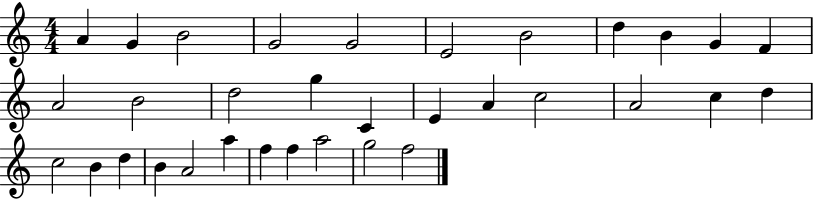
{
  \clef treble
  \numericTimeSignature
  \time 4/4
  \key c \major
  a'4 g'4 b'2 | g'2 g'2 | e'2 b'2 | d''4 b'4 g'4 f'4 | \break a'2 b'2 | d''2 g''4 c'4 | e'4 a'4 c''2 | a'2 c''4 d''4 | \break c''2 b'4 d''4 | b'4 a'2 a''4 | f''4 f''4 a''2 | g''2 f''2 | \break \bar "|."
}